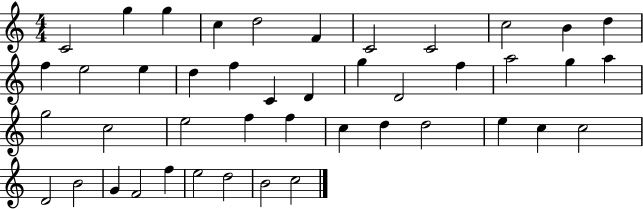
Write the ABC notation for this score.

X:1
T:
M:4/4
L:1/8
K:C
C4 g2 g2 | c2 d4 F2 | C4 C4 | c4 B2 d2 |
f2 e4 e2 | d2 f2 C2 D2 | g2 D4 f2 | a4 g2 a2 |
g4 c4 | e4 f2 f2 | c2 d2 d4 | e2 c2 c4 |
D4 B4 | G2 F4 f2 | e4 d4 | B4 c4 |]